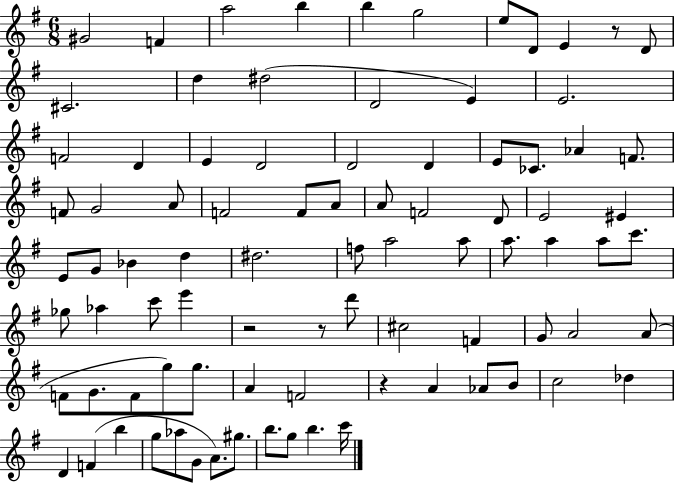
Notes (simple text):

G#4/h F4/q A5/h B5/q B5/q G5/h E5/e D4/e E4/q R/e D4/e C#4/h. D5/q D#5/h D4/h E4/q E4/h. F4/h D4/q E4/q D4/h D4/h D4/q E4/e Cb4/e. Ab4/q F4/e. F4/e G4/h A4/e F4/h F4/e A4/e A4/e F4/h D4/e E4/h E#4/q E4/e G4/e Bb4/q D5/q D#5/h. F5/e A5/h A5/e A5/e. A5/q A5/e C6/e. Gb5/e Ab5/q C6/e E6/q R/h R/e D6/e C#5/h F4/q G4/e A4/h A4/e F4/e G4/e. F4/e G5/e G5/e. A4/q F4/h R/q A4/q Ab4/e B4/e C5/h Db5/q D4/q F4/q B5/q G5/e Ab5/e G4/e A4/e. G#5/e. B5/e. G5/e B5/q. C6/s